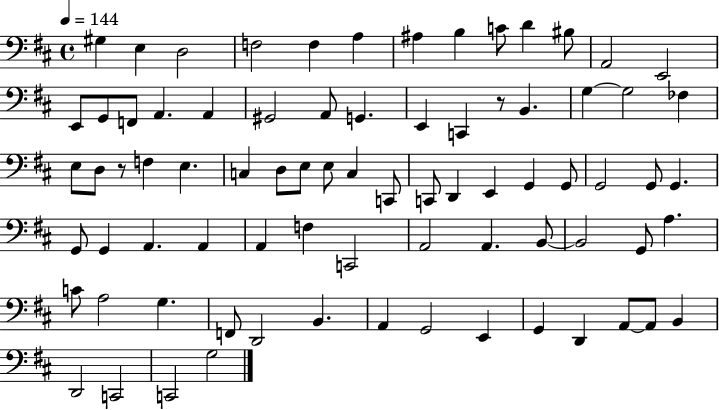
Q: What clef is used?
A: bass